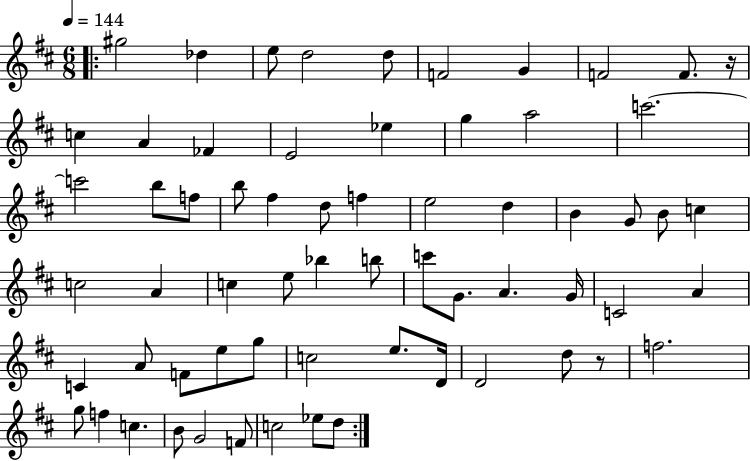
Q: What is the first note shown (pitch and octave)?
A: G#5